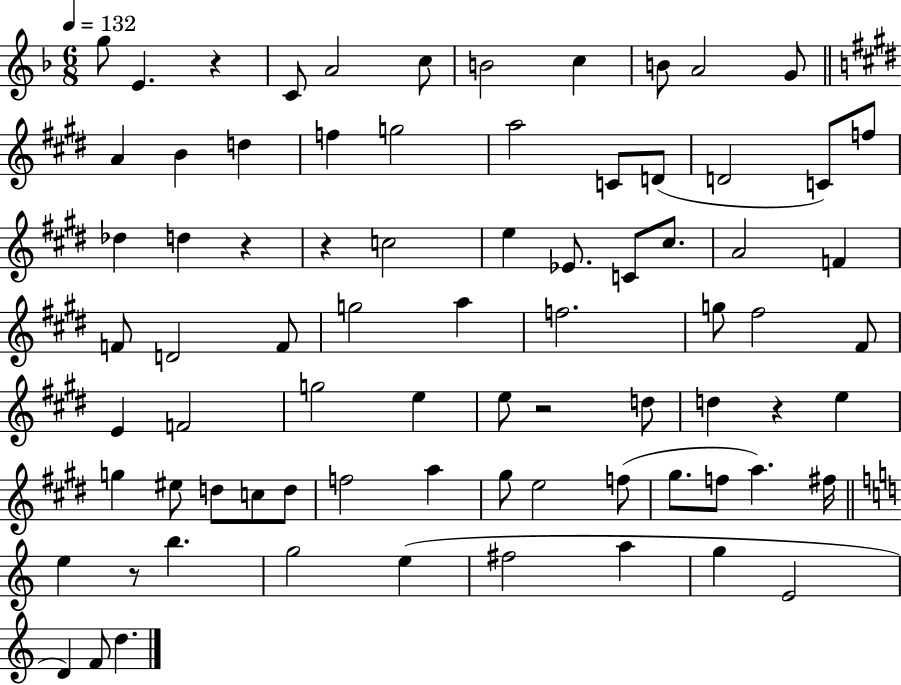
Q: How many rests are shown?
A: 6